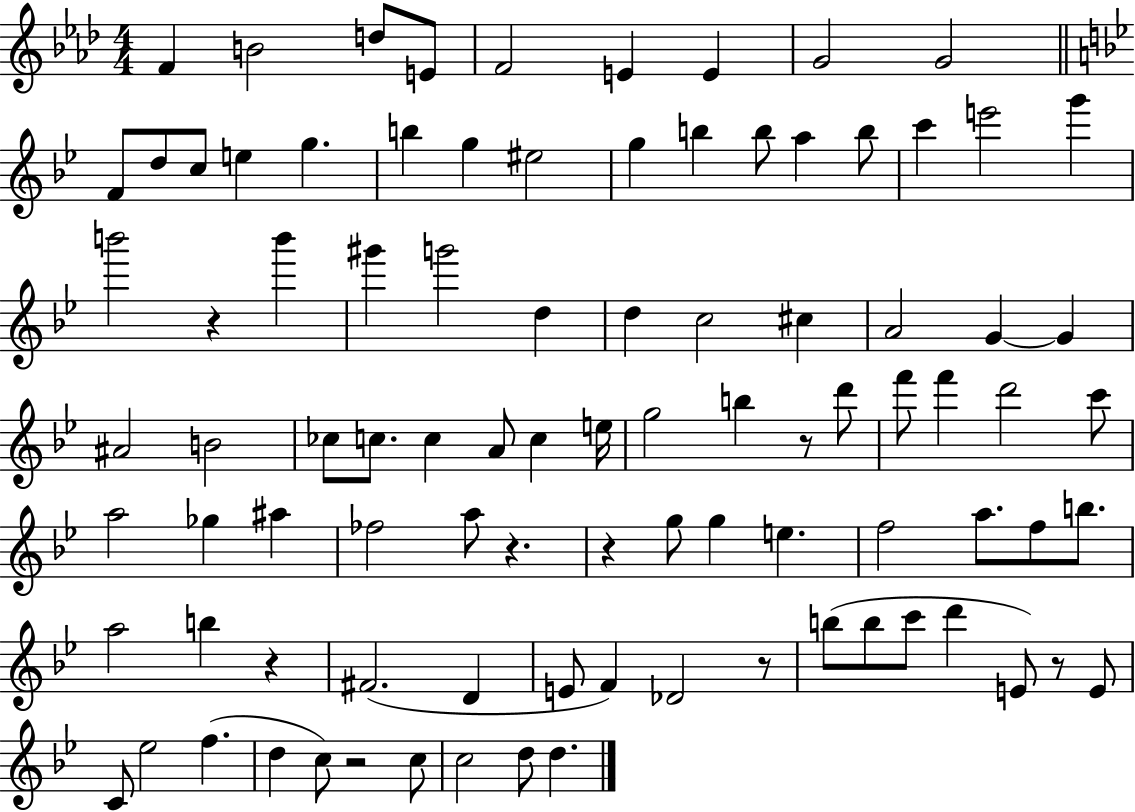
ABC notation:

X:1
T:
M:4/4
L:1/8
K:Ab
F2 =B4 =d =E | F4 =E2 =E2 | G4 G4 ||
K:Bb
F d c =e2 g3 | =b2 g2 ^e4 | g2 =b2 =b a2 =b | c'2 =e'4 g'2 |
=b'4 z2 =b'2 | ^g'2 =g'4 d2 | d2 c4 ^c2 | A4 G2- G2 |
^A4 =B4 | _c =c3/2 =c2 A =c2 =e/2 | g4 =b2 z d' | f' f'2 d'4 c' |
a4 _g2 ^a2 | _f4 a z3 | z2 g g2 =e3 | f4 a3/2 f =b3/2 |
a4 =b2 z2 | (^F6 D2 | =E F2) _D4 z | (=b =b c' d'2 =E) z =E |
C e4 (f3 | d2 c) z4 c | c4 d d3 |]